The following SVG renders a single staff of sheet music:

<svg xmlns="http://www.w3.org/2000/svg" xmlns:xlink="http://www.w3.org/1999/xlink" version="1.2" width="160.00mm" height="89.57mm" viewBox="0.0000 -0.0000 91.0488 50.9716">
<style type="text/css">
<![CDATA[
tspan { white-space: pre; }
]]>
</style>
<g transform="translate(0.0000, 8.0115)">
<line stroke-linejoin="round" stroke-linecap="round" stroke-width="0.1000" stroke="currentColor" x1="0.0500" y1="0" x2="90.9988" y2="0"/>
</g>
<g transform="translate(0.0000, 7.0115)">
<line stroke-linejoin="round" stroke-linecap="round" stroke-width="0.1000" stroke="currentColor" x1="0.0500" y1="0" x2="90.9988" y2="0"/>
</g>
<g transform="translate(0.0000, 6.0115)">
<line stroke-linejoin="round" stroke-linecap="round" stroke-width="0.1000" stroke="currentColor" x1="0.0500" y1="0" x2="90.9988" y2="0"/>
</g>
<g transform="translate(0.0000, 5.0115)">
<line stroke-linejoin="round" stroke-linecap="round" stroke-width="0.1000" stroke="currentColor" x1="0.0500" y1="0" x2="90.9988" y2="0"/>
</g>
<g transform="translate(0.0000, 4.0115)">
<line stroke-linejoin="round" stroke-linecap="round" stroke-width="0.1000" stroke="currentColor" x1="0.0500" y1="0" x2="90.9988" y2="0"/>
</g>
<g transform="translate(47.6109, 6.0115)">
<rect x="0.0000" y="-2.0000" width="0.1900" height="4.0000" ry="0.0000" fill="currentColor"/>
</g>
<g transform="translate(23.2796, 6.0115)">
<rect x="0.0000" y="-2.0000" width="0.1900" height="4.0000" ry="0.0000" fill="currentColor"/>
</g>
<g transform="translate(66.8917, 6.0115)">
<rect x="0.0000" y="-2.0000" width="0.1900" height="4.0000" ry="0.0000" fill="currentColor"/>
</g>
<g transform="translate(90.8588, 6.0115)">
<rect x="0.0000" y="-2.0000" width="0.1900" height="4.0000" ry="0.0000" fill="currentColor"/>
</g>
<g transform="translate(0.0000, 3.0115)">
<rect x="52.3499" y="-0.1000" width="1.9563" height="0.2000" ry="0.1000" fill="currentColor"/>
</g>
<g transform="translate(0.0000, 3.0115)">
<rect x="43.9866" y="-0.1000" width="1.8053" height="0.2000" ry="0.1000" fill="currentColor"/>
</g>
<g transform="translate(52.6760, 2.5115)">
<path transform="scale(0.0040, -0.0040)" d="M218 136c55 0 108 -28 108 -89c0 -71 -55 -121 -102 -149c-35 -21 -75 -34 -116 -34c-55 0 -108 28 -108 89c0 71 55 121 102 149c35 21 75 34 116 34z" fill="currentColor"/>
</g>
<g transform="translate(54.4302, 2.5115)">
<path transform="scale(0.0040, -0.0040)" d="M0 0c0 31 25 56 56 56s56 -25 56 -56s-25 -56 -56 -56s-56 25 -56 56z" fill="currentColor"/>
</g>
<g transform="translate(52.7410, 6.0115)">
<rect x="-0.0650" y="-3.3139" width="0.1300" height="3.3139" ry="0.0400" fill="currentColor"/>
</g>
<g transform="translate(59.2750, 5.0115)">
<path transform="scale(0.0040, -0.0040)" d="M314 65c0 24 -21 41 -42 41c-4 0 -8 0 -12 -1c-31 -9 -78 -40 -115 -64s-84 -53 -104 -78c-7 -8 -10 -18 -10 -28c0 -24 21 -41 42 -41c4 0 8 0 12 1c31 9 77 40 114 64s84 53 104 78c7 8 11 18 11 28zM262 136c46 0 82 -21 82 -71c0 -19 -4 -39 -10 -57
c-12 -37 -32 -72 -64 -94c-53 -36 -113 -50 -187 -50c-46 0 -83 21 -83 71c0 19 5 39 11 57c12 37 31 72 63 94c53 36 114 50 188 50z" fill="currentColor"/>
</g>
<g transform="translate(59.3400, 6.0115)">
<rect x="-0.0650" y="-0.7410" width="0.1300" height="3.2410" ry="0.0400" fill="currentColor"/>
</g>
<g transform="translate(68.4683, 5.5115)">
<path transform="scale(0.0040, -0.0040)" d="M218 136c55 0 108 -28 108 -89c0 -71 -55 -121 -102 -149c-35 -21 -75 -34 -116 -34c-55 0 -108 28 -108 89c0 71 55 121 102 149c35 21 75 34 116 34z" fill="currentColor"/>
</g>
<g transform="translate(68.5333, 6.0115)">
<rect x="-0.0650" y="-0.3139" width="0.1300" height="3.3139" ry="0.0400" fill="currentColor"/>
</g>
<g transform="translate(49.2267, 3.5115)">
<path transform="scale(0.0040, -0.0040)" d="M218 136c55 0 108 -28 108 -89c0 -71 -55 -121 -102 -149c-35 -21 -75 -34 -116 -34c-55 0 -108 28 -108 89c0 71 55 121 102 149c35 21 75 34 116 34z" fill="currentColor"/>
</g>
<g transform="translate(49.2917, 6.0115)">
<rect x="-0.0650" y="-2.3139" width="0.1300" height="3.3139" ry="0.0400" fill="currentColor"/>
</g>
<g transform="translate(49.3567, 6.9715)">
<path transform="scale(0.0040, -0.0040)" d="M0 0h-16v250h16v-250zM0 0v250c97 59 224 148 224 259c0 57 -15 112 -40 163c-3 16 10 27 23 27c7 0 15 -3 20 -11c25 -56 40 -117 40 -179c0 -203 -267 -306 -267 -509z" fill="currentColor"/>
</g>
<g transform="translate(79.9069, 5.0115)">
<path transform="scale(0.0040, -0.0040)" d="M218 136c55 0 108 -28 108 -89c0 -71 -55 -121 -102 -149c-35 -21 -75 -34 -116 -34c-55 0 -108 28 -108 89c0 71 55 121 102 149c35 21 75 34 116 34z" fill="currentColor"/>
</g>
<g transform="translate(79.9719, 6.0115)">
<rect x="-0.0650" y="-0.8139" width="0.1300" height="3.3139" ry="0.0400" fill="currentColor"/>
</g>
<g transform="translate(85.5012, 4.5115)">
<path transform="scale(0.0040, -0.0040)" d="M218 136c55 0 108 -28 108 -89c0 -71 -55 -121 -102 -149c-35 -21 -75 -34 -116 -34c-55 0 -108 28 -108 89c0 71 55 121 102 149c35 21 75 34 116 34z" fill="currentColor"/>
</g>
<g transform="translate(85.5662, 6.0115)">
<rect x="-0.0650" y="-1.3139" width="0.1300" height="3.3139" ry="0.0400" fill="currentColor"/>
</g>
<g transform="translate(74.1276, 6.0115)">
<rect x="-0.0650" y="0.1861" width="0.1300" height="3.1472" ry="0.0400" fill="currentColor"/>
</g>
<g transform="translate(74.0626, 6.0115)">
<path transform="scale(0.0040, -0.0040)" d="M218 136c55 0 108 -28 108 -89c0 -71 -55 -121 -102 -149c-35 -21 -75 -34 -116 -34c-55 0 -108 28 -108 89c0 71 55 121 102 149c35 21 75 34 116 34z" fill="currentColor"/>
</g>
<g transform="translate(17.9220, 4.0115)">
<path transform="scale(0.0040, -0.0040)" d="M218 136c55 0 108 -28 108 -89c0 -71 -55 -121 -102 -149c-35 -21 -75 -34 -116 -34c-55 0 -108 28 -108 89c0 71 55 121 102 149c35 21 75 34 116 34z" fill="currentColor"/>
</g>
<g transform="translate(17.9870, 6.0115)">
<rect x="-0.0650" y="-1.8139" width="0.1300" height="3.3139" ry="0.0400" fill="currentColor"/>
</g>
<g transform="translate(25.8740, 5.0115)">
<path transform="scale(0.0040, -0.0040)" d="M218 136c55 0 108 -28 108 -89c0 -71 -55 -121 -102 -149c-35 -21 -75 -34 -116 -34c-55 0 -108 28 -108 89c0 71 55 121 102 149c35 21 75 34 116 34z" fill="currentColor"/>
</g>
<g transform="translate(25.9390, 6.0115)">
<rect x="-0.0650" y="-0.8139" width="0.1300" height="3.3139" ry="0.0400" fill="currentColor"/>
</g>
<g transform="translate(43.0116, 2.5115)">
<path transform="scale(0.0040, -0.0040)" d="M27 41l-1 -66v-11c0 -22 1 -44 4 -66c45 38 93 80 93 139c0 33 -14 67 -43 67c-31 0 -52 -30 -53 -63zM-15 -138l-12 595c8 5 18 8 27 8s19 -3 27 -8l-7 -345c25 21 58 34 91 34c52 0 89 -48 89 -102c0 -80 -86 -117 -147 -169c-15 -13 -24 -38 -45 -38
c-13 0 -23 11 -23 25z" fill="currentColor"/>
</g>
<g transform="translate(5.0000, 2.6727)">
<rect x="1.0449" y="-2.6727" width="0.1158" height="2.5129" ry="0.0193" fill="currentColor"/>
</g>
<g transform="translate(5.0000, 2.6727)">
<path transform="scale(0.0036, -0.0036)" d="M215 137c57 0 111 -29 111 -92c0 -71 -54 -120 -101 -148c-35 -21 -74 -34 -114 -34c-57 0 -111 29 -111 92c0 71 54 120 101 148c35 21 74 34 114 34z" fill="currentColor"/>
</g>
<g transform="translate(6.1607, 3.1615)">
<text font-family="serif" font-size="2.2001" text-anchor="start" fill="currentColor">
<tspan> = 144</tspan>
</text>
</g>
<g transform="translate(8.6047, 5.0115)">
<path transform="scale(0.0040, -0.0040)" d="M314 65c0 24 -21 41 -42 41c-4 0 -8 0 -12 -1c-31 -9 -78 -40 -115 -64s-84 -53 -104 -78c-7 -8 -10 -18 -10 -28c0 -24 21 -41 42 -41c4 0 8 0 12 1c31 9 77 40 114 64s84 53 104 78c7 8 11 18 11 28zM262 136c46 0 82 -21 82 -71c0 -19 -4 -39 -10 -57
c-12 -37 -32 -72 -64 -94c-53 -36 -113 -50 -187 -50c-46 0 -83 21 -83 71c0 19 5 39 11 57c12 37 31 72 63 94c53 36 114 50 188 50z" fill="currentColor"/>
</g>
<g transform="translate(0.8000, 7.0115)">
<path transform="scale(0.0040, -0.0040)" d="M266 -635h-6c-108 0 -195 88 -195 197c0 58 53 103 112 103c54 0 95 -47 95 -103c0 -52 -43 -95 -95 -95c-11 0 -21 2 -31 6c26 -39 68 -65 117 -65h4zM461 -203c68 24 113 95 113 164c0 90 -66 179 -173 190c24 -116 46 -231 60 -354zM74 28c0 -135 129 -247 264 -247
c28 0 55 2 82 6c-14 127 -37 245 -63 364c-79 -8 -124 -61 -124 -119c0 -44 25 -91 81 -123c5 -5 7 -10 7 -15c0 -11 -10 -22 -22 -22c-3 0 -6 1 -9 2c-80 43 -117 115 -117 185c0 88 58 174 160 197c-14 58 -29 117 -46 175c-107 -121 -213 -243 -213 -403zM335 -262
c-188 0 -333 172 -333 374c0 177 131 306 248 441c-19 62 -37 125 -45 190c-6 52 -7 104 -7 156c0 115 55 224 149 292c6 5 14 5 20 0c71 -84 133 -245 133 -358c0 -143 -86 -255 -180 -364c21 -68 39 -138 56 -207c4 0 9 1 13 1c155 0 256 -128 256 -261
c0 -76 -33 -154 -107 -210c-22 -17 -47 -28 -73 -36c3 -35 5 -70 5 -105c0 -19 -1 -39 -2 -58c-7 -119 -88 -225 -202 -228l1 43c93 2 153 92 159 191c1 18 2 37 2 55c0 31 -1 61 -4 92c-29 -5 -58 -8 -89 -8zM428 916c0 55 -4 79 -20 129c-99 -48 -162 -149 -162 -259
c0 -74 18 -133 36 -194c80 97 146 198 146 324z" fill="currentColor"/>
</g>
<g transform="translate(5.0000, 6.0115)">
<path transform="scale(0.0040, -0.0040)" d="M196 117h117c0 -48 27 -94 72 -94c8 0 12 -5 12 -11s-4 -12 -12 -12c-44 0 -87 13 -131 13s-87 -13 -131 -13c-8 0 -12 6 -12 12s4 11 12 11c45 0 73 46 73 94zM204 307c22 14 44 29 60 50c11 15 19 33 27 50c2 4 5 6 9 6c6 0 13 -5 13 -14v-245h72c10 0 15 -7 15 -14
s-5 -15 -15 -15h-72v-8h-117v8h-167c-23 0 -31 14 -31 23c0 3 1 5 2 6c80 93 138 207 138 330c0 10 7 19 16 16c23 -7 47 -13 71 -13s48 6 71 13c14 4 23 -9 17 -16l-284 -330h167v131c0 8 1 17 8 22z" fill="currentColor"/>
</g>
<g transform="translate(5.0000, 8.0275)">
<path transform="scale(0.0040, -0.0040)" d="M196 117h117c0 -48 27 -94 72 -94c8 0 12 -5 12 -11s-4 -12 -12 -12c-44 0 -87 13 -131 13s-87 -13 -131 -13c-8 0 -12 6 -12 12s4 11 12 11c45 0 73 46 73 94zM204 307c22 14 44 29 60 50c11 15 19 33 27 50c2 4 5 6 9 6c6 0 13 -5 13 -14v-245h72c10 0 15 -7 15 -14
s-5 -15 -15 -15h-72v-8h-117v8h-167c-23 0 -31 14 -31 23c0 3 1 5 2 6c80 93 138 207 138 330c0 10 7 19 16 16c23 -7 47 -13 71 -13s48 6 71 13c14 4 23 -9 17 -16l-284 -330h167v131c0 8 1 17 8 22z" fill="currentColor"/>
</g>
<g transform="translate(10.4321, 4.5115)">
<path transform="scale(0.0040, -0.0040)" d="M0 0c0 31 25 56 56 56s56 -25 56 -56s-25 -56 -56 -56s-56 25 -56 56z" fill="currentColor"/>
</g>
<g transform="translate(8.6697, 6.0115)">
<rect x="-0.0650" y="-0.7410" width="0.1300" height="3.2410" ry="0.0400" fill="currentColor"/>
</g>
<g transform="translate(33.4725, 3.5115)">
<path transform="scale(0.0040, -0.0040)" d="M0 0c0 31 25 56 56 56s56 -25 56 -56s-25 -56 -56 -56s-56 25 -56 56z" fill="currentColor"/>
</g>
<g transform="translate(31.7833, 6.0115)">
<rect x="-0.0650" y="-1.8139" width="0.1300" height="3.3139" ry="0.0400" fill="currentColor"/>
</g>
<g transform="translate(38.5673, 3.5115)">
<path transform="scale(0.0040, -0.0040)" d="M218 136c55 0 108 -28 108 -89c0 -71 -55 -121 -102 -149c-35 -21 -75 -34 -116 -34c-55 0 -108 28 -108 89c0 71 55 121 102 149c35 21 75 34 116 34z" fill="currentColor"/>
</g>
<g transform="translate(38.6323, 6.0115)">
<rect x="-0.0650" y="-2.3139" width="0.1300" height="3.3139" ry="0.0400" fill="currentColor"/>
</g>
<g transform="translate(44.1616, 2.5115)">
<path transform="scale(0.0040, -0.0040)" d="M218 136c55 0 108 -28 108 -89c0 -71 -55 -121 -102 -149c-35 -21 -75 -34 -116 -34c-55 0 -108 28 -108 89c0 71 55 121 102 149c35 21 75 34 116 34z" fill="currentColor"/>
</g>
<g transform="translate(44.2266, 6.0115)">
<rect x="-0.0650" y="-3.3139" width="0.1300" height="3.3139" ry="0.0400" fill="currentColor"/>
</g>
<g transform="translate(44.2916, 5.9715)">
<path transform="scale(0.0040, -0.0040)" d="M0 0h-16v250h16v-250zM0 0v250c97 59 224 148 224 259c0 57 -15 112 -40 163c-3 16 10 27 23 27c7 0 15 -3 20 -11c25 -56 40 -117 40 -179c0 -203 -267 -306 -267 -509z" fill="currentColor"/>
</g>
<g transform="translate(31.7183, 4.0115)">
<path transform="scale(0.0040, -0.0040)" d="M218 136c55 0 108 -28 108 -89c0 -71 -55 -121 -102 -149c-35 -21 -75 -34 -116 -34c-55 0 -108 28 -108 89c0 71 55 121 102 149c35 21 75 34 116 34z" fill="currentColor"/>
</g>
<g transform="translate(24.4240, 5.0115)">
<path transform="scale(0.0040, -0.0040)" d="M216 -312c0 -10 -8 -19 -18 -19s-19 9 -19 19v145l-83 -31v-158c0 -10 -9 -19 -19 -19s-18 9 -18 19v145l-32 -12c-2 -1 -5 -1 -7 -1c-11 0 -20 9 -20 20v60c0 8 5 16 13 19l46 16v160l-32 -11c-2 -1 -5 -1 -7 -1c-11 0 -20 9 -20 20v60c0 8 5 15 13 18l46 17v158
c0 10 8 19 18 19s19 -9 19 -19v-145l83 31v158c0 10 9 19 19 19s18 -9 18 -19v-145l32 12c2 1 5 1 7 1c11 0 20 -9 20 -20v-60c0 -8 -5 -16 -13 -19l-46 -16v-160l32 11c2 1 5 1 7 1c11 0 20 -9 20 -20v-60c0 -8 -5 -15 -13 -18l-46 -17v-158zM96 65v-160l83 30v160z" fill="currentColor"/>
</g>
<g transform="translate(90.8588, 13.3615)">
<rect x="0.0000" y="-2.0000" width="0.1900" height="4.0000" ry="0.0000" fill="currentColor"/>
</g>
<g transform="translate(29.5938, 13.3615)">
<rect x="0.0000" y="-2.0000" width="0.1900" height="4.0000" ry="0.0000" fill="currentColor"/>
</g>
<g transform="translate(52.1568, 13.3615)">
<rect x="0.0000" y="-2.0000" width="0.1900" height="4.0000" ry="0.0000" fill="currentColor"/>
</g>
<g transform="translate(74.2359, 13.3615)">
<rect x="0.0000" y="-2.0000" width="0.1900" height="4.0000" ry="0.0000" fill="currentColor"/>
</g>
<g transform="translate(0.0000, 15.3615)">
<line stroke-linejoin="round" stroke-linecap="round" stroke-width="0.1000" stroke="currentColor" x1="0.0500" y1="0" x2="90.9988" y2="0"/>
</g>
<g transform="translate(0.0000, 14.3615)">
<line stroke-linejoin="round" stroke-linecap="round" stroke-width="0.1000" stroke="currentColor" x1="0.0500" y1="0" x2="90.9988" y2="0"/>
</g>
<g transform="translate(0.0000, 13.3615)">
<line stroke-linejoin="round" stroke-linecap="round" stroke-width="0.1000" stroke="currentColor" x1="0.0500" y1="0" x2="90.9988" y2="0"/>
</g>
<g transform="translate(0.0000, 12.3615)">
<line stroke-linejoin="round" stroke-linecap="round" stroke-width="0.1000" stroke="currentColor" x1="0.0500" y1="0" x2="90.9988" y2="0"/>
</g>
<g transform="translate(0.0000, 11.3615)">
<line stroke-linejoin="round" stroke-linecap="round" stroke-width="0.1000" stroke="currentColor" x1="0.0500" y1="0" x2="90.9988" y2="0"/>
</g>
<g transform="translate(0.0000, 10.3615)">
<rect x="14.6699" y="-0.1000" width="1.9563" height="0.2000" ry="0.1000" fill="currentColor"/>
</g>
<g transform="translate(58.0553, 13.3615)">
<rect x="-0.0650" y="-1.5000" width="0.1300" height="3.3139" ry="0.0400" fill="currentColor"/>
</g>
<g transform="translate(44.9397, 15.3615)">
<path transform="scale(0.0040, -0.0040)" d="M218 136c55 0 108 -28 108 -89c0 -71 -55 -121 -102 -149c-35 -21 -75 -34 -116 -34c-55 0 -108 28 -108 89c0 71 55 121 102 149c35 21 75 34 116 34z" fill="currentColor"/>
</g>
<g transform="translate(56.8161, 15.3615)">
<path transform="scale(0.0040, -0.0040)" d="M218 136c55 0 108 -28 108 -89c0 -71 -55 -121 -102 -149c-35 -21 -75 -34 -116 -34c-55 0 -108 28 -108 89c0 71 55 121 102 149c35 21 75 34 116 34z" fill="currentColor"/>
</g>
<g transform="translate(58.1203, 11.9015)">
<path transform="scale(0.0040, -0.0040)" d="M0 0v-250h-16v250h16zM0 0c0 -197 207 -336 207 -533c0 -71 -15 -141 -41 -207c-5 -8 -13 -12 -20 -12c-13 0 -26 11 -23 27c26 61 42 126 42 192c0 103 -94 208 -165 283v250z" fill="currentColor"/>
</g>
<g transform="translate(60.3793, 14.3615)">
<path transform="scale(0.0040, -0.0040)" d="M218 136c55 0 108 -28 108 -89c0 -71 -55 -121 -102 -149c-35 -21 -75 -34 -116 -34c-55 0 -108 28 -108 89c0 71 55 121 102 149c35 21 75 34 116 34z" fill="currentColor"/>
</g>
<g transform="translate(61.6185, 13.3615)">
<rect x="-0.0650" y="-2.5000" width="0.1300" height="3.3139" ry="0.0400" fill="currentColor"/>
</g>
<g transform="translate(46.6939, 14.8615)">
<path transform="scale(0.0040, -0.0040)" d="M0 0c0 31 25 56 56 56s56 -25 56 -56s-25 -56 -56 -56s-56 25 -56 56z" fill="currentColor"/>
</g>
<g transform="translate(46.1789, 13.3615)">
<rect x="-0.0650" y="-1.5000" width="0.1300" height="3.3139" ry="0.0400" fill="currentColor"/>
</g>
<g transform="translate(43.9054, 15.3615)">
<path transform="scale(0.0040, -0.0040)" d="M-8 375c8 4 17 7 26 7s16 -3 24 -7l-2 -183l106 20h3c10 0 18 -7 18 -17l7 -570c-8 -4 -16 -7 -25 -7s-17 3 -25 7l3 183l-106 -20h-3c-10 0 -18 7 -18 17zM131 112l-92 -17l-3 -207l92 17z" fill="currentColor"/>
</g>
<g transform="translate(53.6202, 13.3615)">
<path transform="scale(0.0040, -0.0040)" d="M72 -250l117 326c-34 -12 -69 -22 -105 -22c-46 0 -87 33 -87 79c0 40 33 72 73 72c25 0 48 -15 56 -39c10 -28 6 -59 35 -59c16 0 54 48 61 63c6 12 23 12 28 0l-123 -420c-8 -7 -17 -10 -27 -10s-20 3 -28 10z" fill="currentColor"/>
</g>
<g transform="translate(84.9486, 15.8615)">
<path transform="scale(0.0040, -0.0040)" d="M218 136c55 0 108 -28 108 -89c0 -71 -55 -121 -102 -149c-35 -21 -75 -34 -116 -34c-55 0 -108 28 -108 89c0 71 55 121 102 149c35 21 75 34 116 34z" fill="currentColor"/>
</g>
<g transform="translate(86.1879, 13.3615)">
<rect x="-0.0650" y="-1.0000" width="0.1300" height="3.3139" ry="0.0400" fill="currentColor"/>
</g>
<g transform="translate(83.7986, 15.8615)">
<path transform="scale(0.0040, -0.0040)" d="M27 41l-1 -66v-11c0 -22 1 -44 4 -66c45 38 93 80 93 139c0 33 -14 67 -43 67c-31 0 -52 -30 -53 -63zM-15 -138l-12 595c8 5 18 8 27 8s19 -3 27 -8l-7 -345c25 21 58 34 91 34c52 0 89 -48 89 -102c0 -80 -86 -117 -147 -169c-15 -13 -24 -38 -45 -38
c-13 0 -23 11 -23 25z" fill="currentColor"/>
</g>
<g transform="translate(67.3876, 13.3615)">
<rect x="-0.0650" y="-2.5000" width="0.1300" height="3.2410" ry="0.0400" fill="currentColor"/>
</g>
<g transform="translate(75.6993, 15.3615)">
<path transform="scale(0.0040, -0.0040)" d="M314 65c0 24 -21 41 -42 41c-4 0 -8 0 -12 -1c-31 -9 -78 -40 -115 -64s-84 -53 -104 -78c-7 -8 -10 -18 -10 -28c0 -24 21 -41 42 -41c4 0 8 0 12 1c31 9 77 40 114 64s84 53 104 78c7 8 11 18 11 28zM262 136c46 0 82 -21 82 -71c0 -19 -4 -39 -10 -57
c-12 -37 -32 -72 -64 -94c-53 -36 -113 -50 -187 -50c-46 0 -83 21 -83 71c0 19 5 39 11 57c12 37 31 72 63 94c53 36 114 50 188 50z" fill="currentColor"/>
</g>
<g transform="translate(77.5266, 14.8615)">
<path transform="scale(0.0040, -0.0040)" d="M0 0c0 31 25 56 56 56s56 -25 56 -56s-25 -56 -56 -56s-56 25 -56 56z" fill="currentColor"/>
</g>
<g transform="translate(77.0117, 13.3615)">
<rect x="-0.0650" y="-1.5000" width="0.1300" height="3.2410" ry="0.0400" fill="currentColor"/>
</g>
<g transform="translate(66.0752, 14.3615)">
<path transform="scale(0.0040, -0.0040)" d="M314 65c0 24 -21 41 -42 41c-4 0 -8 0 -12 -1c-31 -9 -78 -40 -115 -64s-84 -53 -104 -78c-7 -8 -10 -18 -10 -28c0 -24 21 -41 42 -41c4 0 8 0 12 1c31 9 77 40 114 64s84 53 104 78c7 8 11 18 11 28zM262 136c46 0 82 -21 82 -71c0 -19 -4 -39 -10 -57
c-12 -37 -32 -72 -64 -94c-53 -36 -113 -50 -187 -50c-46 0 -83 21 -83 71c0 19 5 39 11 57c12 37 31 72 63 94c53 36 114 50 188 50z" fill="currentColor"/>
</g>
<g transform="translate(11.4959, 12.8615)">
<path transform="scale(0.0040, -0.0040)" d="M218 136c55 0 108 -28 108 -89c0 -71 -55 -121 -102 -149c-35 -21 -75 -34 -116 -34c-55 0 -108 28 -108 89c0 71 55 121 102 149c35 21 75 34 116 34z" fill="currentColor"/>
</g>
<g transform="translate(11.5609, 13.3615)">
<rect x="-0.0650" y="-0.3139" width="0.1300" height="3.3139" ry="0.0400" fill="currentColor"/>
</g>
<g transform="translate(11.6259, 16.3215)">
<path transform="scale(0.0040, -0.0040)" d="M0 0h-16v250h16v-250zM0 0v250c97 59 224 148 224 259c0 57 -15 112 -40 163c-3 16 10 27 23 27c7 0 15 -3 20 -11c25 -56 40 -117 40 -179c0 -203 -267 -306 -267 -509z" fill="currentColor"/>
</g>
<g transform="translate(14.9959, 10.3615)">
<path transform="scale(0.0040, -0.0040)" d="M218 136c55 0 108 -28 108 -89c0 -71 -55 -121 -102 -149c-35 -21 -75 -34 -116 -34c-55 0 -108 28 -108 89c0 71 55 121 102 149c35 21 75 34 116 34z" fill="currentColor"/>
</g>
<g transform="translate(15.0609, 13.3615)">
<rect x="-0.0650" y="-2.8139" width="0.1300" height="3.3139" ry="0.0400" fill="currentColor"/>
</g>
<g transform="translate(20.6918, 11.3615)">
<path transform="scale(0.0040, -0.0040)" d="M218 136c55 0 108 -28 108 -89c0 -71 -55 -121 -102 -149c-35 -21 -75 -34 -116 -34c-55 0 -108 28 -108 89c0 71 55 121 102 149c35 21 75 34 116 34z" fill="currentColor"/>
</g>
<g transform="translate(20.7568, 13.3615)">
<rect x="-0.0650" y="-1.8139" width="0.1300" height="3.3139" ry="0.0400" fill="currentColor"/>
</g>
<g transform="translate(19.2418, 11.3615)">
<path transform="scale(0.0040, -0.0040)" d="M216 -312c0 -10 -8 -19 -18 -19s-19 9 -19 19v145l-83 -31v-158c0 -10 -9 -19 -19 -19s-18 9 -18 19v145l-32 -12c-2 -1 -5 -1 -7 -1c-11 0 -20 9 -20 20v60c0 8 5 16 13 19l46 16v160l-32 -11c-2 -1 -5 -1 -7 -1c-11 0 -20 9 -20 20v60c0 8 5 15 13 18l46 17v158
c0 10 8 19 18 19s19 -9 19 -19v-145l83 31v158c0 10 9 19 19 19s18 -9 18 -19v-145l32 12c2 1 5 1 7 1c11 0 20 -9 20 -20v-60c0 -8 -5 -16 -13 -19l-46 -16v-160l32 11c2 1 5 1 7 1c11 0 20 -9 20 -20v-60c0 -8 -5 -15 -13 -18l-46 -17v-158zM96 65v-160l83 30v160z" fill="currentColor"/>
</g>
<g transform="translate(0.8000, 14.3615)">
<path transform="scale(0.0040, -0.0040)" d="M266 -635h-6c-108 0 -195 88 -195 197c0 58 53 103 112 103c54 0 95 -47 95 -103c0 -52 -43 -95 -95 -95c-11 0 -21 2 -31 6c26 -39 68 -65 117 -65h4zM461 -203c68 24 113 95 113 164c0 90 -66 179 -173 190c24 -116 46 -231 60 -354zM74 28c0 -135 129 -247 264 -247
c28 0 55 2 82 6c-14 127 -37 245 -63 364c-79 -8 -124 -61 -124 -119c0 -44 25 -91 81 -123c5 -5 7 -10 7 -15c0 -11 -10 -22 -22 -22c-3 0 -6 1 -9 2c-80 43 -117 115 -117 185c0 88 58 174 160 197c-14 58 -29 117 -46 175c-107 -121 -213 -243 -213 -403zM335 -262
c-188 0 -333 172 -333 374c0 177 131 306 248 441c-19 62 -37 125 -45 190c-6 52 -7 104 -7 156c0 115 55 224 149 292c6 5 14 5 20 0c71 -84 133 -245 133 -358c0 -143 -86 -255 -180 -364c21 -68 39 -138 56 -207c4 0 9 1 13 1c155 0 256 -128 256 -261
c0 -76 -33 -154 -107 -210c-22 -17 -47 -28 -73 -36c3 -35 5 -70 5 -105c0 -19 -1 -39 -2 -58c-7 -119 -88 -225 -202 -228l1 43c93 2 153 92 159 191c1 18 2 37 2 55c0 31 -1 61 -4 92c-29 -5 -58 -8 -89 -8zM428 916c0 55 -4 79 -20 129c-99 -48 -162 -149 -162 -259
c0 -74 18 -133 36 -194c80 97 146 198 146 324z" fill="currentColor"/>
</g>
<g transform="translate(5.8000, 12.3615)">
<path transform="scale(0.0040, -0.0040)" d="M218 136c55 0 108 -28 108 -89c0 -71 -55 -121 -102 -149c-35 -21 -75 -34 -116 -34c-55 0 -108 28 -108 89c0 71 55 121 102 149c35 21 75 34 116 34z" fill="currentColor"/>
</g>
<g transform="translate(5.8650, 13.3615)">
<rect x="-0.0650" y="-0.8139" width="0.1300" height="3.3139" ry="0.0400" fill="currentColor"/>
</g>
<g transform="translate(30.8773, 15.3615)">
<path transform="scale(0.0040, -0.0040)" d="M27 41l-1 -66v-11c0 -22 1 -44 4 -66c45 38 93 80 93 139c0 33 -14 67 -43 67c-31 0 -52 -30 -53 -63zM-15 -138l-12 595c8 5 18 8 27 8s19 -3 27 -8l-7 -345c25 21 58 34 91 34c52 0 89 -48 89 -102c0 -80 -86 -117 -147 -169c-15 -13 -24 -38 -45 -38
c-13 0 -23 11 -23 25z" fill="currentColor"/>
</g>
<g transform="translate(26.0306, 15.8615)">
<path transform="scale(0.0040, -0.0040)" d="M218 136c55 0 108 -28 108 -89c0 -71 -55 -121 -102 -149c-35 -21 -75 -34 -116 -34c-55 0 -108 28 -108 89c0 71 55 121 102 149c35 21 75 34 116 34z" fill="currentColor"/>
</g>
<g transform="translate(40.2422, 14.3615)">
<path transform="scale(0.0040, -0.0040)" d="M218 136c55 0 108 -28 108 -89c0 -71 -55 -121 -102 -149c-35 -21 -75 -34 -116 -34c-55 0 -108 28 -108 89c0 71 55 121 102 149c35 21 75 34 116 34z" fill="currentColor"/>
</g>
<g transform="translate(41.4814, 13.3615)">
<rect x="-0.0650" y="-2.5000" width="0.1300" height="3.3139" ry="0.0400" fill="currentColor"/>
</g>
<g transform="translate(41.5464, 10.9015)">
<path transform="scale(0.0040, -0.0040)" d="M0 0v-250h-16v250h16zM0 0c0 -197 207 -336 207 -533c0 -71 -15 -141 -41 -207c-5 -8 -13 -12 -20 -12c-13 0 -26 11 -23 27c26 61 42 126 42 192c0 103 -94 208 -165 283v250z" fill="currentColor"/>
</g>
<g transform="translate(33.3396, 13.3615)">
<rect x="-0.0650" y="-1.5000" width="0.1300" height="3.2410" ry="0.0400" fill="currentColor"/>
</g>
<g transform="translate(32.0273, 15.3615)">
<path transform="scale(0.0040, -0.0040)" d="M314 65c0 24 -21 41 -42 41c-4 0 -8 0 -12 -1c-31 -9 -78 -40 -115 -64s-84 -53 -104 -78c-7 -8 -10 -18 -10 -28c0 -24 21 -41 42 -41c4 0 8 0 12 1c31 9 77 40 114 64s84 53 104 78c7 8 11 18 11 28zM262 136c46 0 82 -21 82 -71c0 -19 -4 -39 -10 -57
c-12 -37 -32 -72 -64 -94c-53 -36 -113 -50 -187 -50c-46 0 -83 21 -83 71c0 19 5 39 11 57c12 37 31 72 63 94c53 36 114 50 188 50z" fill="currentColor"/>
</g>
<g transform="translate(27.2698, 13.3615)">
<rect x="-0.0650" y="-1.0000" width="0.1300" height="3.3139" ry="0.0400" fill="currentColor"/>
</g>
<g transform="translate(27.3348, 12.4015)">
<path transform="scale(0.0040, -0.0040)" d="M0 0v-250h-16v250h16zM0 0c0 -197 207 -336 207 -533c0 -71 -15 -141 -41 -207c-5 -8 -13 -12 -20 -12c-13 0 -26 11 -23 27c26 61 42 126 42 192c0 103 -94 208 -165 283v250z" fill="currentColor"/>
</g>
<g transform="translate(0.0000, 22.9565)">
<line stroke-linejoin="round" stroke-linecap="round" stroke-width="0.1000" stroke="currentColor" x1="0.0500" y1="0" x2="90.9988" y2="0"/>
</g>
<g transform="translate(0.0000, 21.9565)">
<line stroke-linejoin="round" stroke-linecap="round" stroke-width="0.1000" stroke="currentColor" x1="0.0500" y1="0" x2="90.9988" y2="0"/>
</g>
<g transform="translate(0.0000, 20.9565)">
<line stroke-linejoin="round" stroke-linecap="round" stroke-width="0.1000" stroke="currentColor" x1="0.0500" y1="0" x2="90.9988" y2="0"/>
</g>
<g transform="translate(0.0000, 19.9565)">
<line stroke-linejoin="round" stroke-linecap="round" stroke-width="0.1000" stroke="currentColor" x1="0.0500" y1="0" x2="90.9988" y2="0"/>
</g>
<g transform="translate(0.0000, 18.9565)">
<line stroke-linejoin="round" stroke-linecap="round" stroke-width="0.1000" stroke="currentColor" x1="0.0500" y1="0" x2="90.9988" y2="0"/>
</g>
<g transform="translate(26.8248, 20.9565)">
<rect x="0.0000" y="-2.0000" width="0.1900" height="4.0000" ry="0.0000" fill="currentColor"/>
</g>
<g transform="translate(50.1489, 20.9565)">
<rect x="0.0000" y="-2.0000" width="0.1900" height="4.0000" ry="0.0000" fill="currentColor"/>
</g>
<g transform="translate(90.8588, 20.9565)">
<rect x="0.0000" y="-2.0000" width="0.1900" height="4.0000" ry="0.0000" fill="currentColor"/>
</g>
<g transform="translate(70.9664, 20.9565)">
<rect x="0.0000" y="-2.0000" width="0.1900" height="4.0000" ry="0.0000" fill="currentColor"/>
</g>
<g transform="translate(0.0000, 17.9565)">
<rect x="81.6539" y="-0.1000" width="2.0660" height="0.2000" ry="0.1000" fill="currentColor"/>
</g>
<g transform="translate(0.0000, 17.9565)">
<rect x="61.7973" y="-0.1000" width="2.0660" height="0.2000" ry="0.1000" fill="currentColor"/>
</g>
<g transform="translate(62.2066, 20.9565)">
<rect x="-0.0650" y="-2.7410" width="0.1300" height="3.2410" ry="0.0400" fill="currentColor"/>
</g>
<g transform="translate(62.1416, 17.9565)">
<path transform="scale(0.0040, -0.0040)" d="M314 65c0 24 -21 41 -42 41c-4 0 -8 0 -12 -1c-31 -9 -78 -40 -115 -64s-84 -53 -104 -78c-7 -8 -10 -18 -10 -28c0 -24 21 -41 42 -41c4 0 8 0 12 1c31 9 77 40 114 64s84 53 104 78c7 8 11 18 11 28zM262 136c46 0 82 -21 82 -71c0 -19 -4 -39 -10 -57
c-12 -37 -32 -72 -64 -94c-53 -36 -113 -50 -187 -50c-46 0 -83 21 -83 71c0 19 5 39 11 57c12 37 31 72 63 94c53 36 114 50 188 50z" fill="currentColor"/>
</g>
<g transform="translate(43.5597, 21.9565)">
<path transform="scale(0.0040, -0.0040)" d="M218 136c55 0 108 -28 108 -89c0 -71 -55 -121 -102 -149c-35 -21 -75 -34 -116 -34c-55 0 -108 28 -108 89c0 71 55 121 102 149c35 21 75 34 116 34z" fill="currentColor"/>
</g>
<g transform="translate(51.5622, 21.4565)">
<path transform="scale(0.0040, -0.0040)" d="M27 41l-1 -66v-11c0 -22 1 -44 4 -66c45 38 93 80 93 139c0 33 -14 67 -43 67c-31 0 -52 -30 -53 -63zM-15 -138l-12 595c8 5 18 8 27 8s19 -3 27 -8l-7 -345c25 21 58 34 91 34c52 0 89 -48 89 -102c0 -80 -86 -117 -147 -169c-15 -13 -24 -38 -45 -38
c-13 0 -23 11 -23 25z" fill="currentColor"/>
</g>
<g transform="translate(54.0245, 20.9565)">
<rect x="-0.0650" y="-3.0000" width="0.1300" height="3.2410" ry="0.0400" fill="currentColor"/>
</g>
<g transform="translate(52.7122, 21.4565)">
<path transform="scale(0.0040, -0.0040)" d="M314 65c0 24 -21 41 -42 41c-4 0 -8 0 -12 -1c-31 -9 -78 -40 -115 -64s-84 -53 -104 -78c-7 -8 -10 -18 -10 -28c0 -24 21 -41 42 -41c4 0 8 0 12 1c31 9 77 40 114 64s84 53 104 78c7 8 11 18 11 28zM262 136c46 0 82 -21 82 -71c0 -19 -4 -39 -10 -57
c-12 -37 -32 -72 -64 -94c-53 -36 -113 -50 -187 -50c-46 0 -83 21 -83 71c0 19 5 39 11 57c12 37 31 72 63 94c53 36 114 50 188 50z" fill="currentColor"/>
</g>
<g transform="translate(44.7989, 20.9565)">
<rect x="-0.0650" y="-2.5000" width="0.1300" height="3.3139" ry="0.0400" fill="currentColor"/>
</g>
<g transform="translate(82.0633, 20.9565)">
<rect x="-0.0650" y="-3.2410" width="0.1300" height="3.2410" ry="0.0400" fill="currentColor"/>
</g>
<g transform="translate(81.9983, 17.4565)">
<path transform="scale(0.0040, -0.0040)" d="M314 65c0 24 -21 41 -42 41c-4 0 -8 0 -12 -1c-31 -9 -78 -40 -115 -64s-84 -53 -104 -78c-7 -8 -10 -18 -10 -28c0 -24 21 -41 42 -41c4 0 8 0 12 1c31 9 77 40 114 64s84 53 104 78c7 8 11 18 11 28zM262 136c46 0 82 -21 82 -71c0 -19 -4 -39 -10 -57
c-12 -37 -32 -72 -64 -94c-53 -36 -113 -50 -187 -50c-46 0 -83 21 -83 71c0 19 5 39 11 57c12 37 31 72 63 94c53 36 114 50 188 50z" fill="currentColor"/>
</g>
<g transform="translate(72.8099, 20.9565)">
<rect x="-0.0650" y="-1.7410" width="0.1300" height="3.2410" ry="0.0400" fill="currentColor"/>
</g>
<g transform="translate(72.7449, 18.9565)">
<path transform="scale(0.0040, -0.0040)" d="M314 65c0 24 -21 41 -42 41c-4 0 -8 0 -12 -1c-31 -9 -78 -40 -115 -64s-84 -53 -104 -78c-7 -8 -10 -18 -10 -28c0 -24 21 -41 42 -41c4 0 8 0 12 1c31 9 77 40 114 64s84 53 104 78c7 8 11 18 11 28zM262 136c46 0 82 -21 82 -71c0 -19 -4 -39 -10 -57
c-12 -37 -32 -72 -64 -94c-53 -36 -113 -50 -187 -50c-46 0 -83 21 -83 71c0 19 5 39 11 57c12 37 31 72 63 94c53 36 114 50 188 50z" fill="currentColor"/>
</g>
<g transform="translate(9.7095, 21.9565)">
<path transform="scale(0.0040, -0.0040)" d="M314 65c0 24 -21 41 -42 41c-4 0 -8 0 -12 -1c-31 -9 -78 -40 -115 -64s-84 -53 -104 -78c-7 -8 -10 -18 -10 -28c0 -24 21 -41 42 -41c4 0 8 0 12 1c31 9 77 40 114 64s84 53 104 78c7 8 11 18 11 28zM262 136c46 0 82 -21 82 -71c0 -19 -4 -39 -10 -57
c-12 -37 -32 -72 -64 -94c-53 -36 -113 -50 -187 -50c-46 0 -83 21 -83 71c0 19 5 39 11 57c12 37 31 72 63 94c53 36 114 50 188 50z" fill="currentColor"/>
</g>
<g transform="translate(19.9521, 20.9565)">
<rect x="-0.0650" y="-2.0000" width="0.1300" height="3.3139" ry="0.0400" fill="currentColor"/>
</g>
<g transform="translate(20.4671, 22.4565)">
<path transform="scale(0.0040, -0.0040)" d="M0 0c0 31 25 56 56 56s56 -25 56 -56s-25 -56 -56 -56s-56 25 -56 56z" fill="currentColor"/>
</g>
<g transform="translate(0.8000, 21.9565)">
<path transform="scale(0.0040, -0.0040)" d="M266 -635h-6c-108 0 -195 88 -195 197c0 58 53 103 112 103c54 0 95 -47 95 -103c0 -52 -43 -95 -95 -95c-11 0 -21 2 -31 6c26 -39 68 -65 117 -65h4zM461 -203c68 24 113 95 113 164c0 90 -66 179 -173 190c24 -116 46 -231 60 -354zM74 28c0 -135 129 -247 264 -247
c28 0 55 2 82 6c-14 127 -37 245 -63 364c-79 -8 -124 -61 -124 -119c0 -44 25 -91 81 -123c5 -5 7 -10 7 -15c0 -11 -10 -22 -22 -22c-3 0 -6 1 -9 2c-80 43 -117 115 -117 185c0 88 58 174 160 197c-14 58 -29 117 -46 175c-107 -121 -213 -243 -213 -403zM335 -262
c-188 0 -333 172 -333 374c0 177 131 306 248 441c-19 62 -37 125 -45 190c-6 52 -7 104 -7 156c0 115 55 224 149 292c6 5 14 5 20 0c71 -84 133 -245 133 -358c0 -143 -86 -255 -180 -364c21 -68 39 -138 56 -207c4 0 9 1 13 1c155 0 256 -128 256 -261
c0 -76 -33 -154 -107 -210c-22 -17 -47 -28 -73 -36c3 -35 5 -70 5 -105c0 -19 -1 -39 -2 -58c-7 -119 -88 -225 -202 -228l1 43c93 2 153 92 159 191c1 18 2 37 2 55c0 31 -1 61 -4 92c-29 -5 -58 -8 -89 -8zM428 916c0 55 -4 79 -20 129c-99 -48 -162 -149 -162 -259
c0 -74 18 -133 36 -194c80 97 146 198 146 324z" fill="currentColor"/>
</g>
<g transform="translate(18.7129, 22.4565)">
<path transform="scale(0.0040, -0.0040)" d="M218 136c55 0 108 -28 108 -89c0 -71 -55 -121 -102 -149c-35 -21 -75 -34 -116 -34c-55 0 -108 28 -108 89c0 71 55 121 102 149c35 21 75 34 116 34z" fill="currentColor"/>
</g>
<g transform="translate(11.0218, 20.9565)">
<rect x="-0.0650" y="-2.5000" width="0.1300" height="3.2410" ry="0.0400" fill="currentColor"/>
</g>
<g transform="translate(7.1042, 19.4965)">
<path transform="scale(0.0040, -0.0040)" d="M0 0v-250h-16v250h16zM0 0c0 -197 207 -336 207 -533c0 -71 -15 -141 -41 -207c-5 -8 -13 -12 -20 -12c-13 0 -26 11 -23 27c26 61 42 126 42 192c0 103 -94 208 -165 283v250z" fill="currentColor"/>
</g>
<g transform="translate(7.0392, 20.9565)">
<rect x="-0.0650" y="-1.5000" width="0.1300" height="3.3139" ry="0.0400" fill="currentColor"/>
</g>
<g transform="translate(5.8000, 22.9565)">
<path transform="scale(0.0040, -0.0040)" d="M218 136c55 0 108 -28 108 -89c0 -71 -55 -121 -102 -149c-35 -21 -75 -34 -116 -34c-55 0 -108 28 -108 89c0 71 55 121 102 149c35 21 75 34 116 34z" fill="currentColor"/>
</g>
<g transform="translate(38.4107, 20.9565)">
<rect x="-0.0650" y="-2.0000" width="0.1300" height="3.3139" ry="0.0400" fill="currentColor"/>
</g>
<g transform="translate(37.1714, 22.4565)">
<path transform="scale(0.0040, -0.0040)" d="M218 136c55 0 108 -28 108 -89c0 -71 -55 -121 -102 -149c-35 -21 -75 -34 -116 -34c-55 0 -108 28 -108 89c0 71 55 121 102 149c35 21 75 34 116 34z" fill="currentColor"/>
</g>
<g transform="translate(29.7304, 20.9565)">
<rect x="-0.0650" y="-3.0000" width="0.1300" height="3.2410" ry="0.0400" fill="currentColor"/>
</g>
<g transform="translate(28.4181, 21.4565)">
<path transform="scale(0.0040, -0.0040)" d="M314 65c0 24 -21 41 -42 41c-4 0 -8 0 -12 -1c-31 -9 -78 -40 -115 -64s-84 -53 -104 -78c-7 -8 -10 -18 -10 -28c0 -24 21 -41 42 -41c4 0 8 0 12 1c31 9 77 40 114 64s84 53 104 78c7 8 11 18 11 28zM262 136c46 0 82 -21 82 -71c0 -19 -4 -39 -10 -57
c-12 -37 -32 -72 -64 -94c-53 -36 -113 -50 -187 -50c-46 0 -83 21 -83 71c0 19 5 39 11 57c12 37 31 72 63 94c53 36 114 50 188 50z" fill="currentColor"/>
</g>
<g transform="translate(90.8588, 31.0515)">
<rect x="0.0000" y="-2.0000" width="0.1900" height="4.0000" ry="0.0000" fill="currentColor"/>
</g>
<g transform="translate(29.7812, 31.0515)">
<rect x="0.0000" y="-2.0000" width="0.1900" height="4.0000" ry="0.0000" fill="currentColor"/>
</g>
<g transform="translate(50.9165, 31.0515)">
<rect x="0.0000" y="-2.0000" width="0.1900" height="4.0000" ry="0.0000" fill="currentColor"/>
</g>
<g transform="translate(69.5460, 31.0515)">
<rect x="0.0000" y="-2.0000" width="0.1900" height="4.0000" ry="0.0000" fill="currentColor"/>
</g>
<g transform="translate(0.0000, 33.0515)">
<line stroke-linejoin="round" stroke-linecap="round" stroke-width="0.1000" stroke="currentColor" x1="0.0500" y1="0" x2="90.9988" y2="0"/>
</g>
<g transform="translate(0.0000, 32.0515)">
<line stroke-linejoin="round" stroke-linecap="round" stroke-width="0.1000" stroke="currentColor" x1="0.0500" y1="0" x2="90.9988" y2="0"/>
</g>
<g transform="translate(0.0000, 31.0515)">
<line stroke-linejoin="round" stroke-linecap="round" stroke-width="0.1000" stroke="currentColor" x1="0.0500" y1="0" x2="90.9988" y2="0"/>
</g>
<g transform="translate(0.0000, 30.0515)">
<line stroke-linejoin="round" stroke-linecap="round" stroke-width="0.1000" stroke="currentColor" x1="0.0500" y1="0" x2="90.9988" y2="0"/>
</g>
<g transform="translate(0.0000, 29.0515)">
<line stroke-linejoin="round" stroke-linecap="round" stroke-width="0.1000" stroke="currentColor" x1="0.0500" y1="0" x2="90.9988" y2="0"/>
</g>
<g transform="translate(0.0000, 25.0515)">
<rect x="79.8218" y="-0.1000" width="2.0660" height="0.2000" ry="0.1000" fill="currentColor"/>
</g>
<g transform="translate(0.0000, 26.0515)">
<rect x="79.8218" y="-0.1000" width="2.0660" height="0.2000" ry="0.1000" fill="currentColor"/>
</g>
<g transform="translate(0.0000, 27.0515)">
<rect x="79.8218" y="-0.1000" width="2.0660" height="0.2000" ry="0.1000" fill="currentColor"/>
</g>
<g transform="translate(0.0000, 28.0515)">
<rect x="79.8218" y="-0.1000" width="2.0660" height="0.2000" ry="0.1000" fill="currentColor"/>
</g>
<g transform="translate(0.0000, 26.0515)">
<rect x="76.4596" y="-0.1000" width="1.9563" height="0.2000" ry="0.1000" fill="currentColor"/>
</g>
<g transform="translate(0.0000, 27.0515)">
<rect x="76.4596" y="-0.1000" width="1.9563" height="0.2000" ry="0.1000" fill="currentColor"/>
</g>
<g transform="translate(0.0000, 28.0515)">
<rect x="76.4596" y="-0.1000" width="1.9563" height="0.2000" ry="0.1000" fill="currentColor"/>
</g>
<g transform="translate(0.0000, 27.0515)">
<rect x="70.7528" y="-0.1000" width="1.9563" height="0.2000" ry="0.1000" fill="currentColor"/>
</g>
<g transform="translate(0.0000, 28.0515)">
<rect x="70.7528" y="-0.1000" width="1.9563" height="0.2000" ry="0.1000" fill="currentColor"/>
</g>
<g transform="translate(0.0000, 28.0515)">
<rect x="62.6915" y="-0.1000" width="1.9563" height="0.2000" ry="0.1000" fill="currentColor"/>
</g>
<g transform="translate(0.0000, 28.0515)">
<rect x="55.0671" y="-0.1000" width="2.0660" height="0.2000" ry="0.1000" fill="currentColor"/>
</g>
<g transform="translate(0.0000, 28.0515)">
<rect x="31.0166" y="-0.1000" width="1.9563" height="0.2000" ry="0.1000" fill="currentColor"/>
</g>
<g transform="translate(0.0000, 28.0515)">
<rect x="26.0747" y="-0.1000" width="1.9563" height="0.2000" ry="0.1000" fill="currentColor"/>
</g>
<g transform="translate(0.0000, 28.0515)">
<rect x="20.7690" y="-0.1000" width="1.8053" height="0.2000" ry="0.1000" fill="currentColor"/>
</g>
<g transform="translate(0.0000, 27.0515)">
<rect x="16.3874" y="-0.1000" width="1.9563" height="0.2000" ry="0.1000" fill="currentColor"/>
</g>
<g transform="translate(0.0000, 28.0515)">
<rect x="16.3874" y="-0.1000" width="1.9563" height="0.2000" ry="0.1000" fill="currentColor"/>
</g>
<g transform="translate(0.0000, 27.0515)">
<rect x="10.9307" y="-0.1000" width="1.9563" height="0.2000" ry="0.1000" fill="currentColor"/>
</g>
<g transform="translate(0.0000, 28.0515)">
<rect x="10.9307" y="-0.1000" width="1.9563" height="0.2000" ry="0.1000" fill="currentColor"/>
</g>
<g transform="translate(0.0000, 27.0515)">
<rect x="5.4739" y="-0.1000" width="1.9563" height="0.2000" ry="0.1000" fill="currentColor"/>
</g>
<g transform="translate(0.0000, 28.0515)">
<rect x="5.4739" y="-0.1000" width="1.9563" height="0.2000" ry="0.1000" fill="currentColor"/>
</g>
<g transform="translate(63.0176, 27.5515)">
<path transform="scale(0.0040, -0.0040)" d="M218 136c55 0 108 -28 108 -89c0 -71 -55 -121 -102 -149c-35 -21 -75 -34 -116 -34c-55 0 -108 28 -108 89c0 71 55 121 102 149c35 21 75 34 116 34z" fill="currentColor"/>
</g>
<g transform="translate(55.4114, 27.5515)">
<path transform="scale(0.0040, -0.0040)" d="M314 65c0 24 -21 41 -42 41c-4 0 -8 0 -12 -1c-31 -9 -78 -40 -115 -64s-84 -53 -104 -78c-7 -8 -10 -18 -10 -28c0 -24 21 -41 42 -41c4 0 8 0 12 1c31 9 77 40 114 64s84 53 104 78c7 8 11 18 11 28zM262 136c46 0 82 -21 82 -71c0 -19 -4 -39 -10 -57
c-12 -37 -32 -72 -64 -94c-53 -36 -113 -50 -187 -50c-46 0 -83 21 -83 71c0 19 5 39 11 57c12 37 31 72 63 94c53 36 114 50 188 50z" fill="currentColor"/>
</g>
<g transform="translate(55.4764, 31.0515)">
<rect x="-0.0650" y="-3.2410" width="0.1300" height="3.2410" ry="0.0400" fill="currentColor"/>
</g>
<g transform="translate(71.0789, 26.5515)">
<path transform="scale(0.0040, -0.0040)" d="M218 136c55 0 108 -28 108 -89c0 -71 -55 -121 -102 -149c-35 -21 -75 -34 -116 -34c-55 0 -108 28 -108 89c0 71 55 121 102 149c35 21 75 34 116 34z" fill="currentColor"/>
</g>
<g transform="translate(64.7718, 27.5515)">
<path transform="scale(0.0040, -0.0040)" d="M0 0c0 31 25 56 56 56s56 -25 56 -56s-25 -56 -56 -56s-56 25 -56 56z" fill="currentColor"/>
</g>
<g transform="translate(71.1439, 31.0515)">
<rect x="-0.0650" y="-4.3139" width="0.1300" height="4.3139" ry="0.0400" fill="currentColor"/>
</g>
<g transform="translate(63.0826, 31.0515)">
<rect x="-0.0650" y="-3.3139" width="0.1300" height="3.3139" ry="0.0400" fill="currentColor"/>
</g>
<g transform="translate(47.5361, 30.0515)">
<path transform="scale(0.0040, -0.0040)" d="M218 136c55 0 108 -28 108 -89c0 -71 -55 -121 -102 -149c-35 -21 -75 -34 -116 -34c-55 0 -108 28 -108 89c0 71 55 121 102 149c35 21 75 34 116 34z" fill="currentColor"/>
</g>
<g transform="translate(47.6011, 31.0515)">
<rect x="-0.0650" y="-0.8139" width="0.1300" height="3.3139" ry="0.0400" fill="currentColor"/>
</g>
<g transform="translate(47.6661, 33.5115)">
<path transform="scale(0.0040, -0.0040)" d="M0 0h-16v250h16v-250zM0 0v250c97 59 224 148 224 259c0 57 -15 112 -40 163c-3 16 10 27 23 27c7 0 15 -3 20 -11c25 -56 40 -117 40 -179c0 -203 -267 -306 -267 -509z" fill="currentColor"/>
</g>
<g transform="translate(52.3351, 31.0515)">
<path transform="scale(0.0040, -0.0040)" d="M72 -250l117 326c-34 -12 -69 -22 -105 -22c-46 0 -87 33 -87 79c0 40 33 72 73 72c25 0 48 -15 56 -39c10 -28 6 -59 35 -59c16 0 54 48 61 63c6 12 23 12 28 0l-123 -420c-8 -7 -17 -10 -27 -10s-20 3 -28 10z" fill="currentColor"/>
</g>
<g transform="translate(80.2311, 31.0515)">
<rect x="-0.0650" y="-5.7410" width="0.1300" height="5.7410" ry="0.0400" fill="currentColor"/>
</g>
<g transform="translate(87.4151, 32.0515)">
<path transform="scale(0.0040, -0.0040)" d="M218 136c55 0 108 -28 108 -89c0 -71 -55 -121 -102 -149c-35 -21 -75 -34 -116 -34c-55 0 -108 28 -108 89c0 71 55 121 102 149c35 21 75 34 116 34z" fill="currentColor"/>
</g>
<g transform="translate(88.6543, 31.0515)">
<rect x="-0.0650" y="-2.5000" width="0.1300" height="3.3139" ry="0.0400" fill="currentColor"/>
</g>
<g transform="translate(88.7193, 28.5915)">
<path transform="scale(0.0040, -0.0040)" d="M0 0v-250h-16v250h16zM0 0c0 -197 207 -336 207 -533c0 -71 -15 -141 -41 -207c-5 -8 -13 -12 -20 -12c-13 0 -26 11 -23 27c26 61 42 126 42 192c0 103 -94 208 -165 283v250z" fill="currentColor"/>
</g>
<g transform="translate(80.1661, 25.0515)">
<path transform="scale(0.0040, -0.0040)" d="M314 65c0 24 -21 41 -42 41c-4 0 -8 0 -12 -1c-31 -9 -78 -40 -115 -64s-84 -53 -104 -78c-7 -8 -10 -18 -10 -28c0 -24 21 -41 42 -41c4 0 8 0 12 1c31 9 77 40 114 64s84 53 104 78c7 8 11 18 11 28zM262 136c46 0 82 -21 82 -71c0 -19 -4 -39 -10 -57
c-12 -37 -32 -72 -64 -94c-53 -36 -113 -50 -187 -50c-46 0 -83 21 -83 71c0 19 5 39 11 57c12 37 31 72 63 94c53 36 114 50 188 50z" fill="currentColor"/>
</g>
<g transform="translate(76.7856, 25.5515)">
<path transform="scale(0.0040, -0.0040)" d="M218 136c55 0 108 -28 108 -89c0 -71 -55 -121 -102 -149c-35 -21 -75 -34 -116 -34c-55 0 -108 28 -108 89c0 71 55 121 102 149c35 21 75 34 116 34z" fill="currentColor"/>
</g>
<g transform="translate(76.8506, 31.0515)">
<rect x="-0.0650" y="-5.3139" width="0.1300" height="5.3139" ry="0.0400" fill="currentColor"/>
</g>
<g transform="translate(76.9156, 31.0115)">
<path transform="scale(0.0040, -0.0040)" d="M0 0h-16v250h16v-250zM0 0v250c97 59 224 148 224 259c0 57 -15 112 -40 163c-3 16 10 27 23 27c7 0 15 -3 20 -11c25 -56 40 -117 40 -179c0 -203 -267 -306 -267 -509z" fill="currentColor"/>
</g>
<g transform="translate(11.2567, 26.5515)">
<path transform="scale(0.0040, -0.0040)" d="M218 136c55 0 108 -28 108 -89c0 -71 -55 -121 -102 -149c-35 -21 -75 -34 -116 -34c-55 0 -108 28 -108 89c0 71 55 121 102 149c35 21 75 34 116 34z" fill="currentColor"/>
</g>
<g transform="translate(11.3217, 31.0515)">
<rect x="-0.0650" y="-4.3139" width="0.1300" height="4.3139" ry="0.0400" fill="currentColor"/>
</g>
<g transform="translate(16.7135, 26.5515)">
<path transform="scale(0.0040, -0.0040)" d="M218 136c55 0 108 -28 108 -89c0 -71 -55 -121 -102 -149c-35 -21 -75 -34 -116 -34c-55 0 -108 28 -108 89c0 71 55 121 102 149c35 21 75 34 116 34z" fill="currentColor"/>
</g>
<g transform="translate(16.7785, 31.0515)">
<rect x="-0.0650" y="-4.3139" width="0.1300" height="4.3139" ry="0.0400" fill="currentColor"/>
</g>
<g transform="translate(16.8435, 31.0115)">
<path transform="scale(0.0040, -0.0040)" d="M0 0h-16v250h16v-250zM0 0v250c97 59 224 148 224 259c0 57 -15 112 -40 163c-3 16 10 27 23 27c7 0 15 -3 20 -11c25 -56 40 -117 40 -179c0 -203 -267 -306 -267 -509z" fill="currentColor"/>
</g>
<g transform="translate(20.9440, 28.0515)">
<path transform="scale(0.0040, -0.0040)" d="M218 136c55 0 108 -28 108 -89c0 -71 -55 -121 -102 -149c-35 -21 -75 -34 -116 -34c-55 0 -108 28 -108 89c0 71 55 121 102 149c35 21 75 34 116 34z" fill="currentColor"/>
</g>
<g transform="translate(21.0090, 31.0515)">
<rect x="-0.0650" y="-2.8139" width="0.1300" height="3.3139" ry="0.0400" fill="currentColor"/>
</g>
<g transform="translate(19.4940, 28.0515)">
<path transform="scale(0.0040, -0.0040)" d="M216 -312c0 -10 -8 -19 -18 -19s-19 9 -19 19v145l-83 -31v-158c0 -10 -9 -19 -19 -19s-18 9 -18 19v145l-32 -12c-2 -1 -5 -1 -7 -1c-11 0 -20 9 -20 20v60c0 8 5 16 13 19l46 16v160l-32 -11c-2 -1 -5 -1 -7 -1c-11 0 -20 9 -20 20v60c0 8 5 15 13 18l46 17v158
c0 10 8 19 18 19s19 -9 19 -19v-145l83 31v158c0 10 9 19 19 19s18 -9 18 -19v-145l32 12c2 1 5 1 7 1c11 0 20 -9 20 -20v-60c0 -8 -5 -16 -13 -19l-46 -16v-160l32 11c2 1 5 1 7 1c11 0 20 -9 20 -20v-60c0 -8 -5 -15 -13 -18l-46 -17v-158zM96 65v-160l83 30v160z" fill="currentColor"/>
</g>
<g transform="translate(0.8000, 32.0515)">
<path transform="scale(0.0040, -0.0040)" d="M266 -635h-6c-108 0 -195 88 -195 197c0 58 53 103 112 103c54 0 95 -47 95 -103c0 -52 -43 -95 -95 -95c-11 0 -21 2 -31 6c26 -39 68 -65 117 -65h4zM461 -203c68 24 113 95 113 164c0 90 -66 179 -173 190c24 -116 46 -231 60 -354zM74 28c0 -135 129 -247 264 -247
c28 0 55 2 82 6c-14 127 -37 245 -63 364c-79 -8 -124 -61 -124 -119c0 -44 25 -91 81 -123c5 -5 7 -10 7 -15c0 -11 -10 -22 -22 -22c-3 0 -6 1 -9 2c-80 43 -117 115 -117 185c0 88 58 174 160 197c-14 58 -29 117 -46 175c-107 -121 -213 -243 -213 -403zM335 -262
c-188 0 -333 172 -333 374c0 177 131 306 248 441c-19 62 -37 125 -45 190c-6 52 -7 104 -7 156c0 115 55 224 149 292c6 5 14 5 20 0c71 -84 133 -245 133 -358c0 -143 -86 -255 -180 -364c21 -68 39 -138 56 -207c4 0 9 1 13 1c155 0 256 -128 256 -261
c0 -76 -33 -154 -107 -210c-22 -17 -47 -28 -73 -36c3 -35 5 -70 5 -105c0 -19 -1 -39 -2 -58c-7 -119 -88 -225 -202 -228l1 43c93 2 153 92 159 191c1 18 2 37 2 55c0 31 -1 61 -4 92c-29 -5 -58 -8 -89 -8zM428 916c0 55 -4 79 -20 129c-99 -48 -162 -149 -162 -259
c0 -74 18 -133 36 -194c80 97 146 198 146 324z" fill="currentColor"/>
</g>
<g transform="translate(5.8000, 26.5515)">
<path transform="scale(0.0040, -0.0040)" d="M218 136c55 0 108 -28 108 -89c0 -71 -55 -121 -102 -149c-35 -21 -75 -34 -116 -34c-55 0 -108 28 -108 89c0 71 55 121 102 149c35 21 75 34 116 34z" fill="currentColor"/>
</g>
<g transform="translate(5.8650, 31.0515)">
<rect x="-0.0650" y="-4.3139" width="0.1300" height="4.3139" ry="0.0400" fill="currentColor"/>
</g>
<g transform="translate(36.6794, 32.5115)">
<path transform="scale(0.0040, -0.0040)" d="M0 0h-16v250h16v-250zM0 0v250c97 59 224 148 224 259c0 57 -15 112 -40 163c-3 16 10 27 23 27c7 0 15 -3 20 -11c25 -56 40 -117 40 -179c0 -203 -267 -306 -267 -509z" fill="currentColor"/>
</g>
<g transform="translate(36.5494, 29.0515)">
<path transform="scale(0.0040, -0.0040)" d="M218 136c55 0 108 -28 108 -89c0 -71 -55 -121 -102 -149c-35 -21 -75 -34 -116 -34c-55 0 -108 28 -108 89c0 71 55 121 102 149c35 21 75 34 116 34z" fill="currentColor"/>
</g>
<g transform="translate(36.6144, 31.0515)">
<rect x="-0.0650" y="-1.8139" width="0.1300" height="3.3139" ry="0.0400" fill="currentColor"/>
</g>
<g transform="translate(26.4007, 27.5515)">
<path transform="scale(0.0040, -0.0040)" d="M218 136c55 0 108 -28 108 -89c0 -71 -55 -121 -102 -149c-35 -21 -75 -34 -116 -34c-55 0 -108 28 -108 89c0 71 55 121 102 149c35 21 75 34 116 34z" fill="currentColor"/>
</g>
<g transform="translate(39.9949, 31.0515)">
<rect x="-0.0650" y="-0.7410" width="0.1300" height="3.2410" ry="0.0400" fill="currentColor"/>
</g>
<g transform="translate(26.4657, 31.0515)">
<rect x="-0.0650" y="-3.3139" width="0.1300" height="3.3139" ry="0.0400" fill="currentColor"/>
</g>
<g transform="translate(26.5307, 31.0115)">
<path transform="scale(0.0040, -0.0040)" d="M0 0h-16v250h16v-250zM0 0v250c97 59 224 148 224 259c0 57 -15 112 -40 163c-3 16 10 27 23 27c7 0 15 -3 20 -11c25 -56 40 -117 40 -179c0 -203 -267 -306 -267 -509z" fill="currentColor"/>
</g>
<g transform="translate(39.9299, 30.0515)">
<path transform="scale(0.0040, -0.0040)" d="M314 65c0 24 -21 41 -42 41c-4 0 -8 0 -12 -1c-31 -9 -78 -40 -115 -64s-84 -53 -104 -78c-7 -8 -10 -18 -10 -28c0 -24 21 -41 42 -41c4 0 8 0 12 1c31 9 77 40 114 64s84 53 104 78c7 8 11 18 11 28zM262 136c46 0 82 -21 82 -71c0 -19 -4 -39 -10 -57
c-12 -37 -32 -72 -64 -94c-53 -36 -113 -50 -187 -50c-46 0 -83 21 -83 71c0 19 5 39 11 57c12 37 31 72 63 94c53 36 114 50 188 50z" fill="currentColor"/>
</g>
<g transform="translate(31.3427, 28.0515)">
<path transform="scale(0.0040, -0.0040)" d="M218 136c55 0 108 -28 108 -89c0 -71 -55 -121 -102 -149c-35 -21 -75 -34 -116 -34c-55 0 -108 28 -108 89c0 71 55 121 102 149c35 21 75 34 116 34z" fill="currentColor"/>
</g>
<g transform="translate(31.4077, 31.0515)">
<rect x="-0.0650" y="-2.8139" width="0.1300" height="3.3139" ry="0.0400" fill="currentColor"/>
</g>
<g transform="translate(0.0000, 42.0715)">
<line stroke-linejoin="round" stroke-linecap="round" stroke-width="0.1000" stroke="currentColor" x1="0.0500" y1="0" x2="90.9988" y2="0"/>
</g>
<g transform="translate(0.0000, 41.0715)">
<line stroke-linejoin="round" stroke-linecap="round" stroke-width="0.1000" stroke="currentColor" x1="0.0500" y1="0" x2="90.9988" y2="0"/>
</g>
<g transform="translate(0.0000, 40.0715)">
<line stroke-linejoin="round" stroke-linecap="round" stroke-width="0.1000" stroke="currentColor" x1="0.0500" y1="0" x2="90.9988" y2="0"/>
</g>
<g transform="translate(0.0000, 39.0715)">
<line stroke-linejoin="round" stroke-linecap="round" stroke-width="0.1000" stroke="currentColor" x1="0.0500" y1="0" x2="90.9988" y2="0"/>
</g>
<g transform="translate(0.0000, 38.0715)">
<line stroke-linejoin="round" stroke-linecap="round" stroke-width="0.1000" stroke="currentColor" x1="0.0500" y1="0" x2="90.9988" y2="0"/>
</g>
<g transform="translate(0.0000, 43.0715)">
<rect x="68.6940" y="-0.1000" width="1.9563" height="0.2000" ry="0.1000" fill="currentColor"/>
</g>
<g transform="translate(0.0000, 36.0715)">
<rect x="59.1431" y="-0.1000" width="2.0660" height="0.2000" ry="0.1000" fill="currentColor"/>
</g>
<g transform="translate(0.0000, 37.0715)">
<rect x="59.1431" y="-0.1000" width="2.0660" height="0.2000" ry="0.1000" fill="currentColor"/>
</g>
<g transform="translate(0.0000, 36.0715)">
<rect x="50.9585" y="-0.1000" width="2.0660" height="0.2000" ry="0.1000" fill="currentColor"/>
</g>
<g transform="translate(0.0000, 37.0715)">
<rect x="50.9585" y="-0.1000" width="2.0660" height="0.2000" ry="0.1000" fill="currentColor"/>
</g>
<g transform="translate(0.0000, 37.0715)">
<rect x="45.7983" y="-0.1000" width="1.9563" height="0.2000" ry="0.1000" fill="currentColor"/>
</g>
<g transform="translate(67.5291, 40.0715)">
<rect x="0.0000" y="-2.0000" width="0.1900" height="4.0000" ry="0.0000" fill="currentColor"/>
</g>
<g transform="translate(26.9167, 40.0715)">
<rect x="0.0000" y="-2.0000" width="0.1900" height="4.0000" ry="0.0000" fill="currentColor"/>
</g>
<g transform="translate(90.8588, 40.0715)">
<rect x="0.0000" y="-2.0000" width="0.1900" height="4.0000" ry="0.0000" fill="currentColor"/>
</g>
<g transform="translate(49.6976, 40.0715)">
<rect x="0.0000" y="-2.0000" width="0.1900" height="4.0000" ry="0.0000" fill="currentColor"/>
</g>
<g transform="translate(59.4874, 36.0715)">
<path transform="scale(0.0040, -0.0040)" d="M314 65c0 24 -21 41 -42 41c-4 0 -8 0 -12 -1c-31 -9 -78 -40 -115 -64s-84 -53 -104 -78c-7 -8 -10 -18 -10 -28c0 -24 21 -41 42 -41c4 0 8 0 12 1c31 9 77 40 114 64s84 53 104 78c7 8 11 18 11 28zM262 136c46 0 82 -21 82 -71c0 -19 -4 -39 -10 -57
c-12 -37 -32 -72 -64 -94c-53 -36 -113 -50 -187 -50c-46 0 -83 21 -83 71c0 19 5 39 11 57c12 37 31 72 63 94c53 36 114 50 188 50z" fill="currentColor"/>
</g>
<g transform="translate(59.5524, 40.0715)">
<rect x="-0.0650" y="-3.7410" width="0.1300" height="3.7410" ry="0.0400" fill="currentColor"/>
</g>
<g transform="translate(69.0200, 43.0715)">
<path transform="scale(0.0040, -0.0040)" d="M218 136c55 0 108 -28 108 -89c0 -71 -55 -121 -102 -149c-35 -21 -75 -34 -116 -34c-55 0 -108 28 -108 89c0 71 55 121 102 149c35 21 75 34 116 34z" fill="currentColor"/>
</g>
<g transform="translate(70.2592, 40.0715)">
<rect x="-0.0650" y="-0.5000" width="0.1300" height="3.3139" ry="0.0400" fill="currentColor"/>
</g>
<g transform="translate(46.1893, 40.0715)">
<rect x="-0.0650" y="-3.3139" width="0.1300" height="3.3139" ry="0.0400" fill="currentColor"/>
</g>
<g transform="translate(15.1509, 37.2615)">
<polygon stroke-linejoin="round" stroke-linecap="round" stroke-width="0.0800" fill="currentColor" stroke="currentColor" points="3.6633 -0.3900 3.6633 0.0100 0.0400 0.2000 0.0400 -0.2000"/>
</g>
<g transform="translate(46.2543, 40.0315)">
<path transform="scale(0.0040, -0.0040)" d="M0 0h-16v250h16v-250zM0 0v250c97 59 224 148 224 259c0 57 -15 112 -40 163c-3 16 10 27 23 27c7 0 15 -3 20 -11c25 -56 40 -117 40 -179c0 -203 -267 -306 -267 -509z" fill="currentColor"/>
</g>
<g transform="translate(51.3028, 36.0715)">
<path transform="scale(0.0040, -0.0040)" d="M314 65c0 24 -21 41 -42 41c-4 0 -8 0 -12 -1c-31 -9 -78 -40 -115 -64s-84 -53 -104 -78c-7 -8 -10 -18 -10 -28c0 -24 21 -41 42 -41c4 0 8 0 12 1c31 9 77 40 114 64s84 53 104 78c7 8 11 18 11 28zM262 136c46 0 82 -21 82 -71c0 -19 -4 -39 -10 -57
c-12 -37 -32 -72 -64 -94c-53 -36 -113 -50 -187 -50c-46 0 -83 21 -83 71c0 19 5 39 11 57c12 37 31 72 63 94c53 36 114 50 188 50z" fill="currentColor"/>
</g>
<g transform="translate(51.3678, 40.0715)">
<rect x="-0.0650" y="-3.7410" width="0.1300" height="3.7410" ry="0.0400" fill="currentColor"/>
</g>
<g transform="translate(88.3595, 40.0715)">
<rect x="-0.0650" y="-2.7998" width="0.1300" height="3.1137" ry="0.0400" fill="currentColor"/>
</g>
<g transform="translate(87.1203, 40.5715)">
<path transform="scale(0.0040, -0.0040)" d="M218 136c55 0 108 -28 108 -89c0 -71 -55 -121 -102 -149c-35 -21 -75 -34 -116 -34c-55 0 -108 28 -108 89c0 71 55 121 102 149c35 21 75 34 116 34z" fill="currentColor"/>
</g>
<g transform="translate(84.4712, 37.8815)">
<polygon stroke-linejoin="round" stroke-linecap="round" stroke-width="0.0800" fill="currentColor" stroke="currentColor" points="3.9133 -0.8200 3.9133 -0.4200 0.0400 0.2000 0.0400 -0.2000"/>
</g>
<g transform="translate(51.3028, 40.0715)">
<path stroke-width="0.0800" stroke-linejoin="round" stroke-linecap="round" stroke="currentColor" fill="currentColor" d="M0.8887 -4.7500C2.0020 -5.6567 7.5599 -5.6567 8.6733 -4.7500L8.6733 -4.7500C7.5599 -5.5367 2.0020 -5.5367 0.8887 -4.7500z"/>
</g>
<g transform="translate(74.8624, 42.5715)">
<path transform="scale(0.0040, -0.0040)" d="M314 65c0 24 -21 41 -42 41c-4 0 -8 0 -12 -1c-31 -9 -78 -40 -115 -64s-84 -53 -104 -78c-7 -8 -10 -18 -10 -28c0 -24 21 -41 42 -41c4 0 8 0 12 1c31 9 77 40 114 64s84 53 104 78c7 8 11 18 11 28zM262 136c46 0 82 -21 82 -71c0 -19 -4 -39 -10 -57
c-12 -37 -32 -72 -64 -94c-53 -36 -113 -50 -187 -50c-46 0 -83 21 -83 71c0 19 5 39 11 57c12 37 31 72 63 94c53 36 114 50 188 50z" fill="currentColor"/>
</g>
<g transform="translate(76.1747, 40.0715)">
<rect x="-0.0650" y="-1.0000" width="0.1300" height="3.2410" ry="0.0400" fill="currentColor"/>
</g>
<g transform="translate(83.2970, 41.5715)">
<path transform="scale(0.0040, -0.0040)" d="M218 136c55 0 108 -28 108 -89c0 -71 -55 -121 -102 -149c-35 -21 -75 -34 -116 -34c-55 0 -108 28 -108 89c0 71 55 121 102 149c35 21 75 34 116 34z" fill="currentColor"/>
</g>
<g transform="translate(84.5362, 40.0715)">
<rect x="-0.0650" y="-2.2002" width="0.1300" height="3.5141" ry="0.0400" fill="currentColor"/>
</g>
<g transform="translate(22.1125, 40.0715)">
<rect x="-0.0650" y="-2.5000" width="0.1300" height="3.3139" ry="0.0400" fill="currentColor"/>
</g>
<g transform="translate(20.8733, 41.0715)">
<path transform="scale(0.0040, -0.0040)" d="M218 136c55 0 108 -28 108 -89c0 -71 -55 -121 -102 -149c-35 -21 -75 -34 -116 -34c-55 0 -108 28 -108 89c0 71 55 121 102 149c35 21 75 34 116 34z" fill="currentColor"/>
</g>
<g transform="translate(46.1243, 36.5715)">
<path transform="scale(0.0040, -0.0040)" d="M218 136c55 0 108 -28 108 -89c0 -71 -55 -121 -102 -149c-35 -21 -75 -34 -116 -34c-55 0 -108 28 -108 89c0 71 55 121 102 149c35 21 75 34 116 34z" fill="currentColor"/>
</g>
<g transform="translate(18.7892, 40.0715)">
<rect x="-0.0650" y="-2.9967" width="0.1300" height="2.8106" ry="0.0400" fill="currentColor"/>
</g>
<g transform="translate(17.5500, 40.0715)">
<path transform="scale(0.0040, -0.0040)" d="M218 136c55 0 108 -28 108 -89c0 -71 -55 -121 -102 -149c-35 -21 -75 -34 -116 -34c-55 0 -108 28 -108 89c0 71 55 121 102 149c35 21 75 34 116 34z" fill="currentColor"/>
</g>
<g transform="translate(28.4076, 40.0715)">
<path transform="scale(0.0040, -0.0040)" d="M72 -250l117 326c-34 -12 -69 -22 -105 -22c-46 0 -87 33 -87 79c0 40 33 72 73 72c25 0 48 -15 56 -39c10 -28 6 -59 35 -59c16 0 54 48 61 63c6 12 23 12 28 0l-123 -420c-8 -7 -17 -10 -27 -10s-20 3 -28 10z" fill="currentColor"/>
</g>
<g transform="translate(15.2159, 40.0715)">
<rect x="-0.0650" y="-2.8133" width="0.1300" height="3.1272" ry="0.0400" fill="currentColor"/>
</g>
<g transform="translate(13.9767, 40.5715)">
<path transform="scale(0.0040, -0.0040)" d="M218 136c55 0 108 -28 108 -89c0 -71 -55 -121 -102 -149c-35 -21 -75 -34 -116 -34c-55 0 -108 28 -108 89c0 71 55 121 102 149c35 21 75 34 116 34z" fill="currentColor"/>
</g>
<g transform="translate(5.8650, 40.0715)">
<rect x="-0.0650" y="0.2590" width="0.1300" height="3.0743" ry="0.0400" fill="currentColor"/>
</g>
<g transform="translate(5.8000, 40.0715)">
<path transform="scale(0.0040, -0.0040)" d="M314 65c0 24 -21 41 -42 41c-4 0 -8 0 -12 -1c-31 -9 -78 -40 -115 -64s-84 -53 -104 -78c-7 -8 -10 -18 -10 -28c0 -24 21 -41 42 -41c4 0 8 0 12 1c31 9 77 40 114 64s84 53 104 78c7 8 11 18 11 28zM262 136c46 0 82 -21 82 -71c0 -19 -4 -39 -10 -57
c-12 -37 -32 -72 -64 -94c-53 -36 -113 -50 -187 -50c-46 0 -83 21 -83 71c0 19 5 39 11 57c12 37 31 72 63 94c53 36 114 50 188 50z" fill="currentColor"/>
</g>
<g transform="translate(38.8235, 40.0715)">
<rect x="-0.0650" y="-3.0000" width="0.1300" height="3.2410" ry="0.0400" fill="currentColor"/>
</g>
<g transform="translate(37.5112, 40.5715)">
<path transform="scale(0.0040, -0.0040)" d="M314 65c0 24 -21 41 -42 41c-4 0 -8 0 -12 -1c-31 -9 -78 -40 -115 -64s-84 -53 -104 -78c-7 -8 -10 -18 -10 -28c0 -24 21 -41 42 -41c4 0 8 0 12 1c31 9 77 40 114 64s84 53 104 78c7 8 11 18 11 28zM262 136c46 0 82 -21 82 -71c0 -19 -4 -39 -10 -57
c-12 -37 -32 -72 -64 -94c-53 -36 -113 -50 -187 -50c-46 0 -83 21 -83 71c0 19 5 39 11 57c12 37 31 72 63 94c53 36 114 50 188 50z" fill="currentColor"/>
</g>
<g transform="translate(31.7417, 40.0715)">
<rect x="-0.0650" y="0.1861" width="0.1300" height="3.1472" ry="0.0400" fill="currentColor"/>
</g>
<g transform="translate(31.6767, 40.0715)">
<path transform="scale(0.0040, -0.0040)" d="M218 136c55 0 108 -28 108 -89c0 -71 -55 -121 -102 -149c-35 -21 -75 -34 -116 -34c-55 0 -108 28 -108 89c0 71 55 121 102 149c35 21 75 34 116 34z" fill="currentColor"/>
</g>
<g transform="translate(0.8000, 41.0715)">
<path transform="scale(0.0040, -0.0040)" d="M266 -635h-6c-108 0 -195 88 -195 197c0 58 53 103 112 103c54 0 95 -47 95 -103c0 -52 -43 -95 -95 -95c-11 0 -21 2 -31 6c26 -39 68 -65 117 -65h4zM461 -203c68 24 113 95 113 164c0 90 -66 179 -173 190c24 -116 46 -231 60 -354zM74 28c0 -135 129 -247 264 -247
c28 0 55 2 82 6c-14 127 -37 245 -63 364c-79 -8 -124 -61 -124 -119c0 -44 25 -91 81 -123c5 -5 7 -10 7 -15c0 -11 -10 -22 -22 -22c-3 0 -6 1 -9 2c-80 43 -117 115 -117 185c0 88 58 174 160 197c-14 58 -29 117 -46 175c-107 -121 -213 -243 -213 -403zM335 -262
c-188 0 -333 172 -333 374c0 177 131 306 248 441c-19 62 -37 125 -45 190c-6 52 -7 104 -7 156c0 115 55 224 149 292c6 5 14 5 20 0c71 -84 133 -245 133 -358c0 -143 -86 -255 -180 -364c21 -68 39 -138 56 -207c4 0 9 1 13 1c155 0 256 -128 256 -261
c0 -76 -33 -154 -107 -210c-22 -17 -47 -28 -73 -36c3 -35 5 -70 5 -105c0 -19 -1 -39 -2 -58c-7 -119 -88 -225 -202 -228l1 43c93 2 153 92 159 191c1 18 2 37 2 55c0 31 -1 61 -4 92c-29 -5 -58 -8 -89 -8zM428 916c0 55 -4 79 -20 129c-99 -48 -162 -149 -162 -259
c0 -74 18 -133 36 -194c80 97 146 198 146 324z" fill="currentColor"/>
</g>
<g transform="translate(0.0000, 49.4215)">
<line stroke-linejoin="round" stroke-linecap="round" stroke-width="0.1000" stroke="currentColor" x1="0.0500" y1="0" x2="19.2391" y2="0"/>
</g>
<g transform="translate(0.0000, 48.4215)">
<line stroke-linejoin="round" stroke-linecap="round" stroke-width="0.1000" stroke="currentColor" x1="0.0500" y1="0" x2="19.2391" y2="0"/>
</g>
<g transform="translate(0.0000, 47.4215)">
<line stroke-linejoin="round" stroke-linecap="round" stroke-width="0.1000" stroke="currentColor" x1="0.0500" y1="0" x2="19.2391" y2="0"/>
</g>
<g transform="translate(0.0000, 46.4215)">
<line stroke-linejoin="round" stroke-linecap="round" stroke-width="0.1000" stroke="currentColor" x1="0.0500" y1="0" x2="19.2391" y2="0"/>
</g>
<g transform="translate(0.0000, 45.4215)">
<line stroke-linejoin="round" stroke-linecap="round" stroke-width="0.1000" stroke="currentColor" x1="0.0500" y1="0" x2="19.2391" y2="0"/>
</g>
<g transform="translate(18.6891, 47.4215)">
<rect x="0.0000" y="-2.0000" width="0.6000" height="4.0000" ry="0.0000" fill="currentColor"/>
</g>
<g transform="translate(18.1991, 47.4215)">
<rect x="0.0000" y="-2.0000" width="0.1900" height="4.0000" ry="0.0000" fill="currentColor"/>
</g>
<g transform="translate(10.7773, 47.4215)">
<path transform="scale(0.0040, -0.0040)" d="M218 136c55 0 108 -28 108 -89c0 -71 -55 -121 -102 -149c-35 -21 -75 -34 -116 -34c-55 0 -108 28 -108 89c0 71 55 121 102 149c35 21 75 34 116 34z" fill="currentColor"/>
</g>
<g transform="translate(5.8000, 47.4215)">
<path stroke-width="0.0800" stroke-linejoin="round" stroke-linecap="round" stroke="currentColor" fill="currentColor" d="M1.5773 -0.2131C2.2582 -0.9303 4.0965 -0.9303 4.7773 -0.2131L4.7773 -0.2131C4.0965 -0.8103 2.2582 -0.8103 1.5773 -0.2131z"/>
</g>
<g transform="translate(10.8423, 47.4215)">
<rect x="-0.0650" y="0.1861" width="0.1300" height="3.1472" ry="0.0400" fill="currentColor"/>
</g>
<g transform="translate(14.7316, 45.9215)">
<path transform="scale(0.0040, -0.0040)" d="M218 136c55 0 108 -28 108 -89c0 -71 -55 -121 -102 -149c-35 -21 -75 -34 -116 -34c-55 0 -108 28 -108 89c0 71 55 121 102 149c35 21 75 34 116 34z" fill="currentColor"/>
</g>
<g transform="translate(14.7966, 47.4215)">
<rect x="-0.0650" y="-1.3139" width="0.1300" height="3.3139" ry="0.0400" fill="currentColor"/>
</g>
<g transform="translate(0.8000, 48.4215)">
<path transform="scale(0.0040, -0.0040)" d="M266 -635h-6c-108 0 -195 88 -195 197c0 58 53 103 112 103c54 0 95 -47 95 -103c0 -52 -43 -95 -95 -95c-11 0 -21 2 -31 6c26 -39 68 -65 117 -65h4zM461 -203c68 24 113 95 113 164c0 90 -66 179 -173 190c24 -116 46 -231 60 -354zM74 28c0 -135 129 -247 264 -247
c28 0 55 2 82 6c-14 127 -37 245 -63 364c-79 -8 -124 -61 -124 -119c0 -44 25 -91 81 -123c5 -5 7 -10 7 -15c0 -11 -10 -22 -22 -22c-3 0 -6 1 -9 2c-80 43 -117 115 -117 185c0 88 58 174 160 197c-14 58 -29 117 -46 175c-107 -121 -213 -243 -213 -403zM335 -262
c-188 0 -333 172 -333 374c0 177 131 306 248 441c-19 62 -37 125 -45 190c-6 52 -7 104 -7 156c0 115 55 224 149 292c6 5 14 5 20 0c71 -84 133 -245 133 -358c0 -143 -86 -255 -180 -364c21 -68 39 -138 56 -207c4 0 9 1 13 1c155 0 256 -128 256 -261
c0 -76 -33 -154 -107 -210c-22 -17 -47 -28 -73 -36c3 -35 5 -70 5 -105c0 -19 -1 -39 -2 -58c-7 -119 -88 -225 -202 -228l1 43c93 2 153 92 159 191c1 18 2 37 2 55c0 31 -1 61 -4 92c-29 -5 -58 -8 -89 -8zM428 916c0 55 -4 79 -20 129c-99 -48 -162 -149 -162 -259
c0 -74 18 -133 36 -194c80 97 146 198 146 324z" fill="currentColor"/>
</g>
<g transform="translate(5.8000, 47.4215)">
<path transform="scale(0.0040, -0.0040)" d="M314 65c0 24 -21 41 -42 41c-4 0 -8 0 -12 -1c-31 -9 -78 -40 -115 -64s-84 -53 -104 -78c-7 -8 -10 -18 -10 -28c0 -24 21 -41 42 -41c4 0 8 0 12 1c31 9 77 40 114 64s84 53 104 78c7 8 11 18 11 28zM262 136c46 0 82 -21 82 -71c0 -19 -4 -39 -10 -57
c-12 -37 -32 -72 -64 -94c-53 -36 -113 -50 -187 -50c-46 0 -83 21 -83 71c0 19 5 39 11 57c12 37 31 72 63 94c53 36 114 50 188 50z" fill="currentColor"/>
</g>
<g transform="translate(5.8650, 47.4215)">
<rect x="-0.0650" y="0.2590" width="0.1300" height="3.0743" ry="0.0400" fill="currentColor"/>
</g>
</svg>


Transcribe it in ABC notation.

X:1
T:
M:4/4
L:1/8
Q:1/4=144
K:C
d6 f2 | ^d2 f3 g2 _b | g b3 d4 | c2 B2 d2 e2 |
d2 c a2 ^f2 D | _E4 G =E3 | z E G2 G4 | E6 _D2 |
E G4 F3 | A4 F2 G2 | _A4 =a4 | f4 b4 |
d'2 d'2 d' ^a2 b | a2 f d4 d | z b4 b3 | d'2 f' g'4 G |
B4 A B G2 | z B2 A4 b | c'4- c'4 | C2 D4 F A |
B4- B2 e2 |]